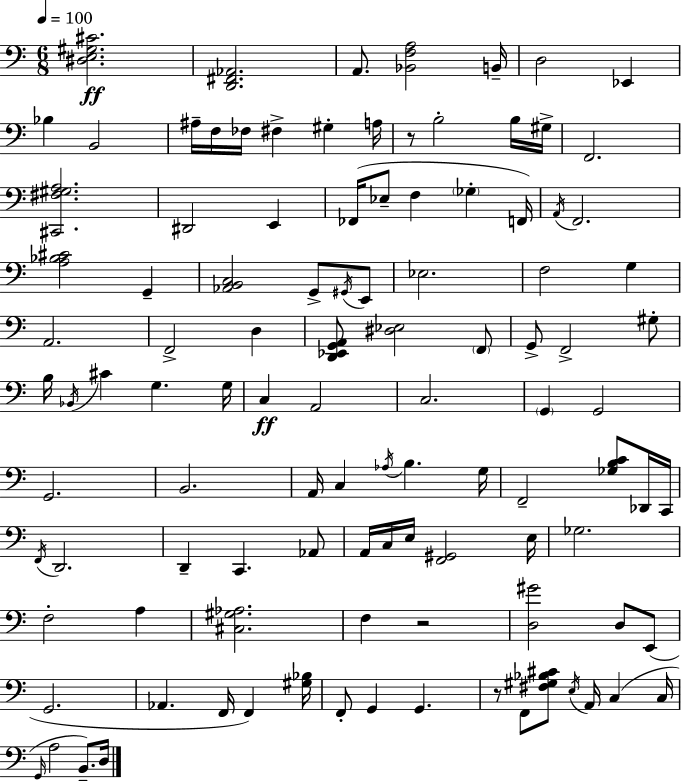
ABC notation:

X:1
T:
M:6/8
L:1/8
Q:1/4=100
K:C clef=bass
!ff![^D,E,^G,^C]6 | [D,,^F,,_A,,]6 | A,,3/2 [_B,,F,A,]4 !tenuto!=B,,/2 | D,4 _E,,2 |
_B,2 =B,,4 | !tenuto!^A,/2 F,/2 _F,/2 !accent!^F,2 .^G,2 =A,/2 | z .B,4 B,/2 !accent!^G,/2 | F,,6 |
[^C,,^F,^G,A,]6 | ^D,,4 E,,2 | (_F,,/2 !tenuto!_E, =F,2 ._G,2 =F,,/2) | {/A,,/2} F,,6 |
[A,_B,^C]4 !tenuto!G,,2 | [_A,,B,,C,]4 !accent!G,, {/^G,,/2} E,, | _E,6 | F,4 G,2 |
A,,6 | !accent!F,,4 D,2 | [D,,_E,,G,,A,,] [^D,_E,]4 F,, | !accent!G,, !accent!F,,4 .^G, |
B,/2 {/_B,,/2} ^C2 G,3 G,/2 | !ff!C,2 A,,4 | C,6 | G,,2 G,,4 |
G,,6 | B,,6 | A,,/2 C,2 {/_A,/2} B,3 G,/2 | !tenuto!F,,4 [_G,B,C] _D,,/2 C,,/2 |
{/F,,/2} D,,6 | !tenuto!D,,2 C,,3 _A,, | A,,/2 C,/2 E,/2 [F,,^G,,]4 E,/2 | _G,6 |
.F,4 A,2 | [^C,^G,_A,]6 | F,2 z4 | [D,^G]4 D, (E,, |
G,,6 | _A,,3 F,,/2 F,,2) [^G,_B,]/2 | .F,, G,,2 G,,3 | z F,, [^F,^G,_B,^C] {/E,/2} A,,/2 (=C,2 =C,/2 |
{G,,/2} A,4 !tenuto!B,,3/2) D,/2 |]